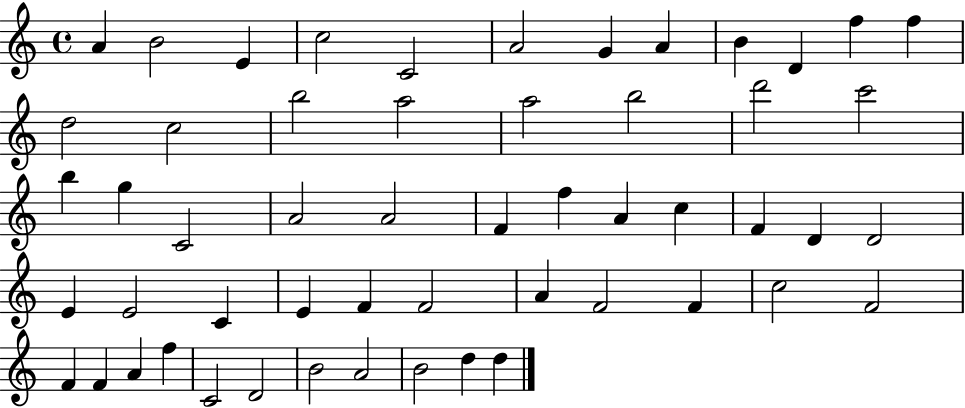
{
  \clef treble
  \time 4/4
  \defaultTimeSignature
  \key c \major
  a'4 b'2 e'4 | c''2 c'2 | a'2 g'4 a'4 | b'4 d'4 f''4 f''4 | \break d''2 c''2 | b''2 a''2 | a''2 b''2 | d'''2 c'''2 | \break b''4 g''4 c'2 | a'2 a'2 | f'4 f''4 a'4 c''4 | f'4 d'4 d'2 | \break e'4 e'2 c'4 | e'4 f'4 f'2 | a'4 f'2 f'4 | c''2 f'2 | \break f'4 f'4 a'4 f''4 | c'2 d'2 | b'2 a'2 | b'2 d''4 d''4 | \break \bar "|."
}